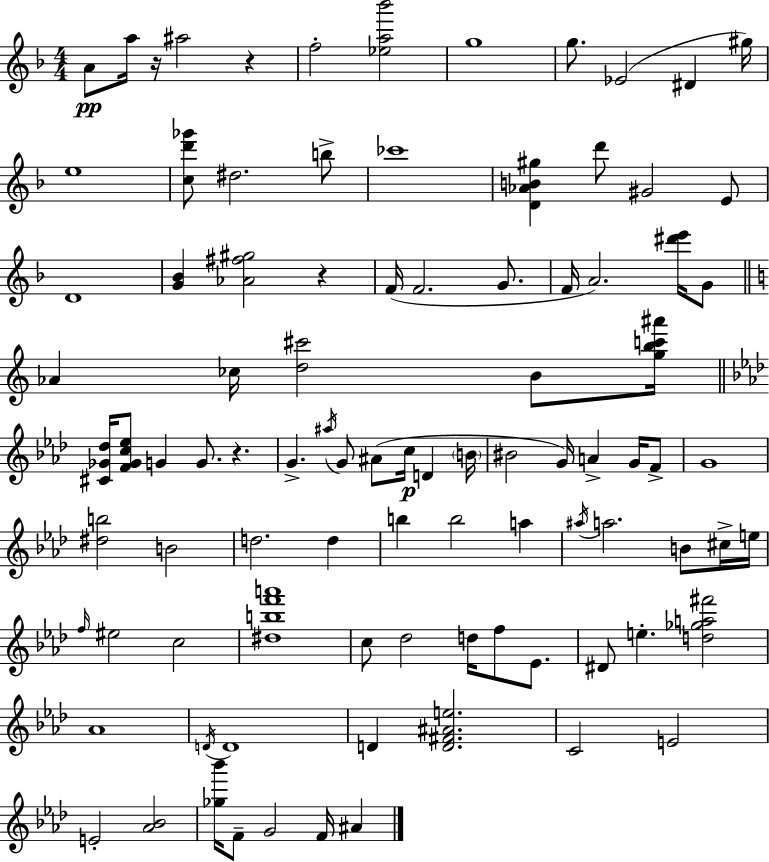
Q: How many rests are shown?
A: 4